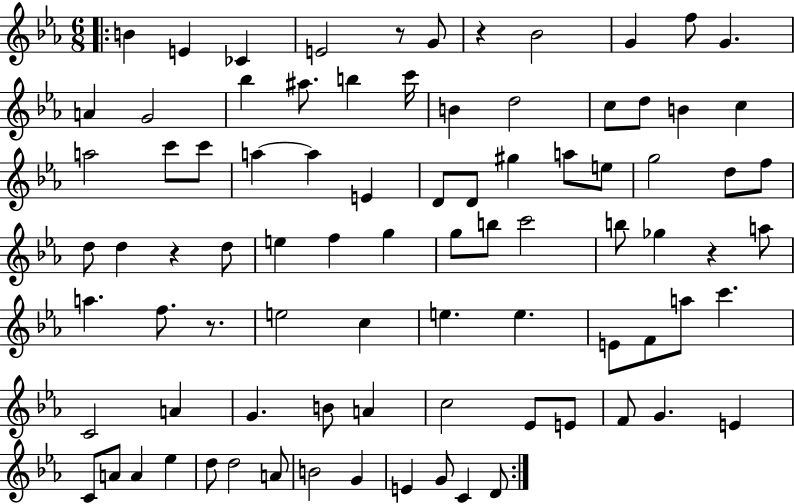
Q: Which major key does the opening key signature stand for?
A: Eb major